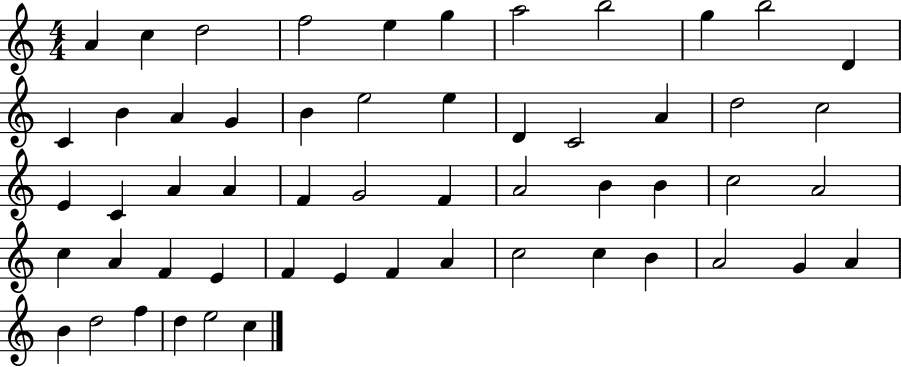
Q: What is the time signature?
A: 4/4